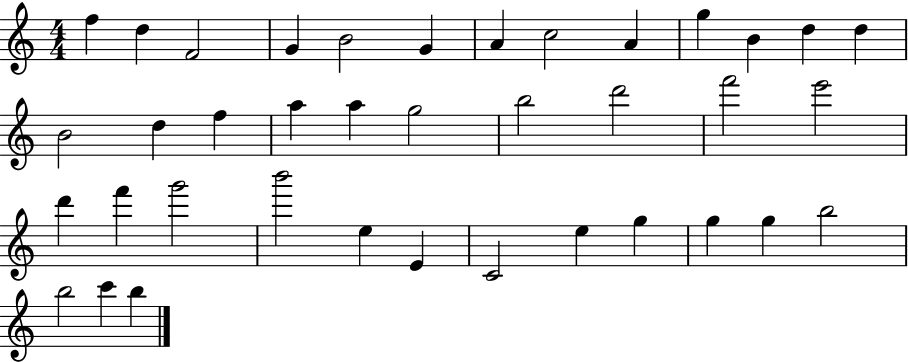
{
  \clef treble
  \numericTimeSignature
  \time 4/4
  \key c \major
  f''4 d''4 f'2 | g'4 b'2 g'4 | a'4 c''2 a'4 | g''4 b'4 d''4 d''4 | \break b'2 d''4 f''4 | a''4 a''4 g''2 | b''2 d'''2 | f'''2 e'''2 | \break d'''4 f'''4 g'''2 | b'''2 e''4 e'4 | c'2 e''4 g''4 | g''4 g''4 b''2 | \break b''2 c'''4 b''4 | \bar "|."
}